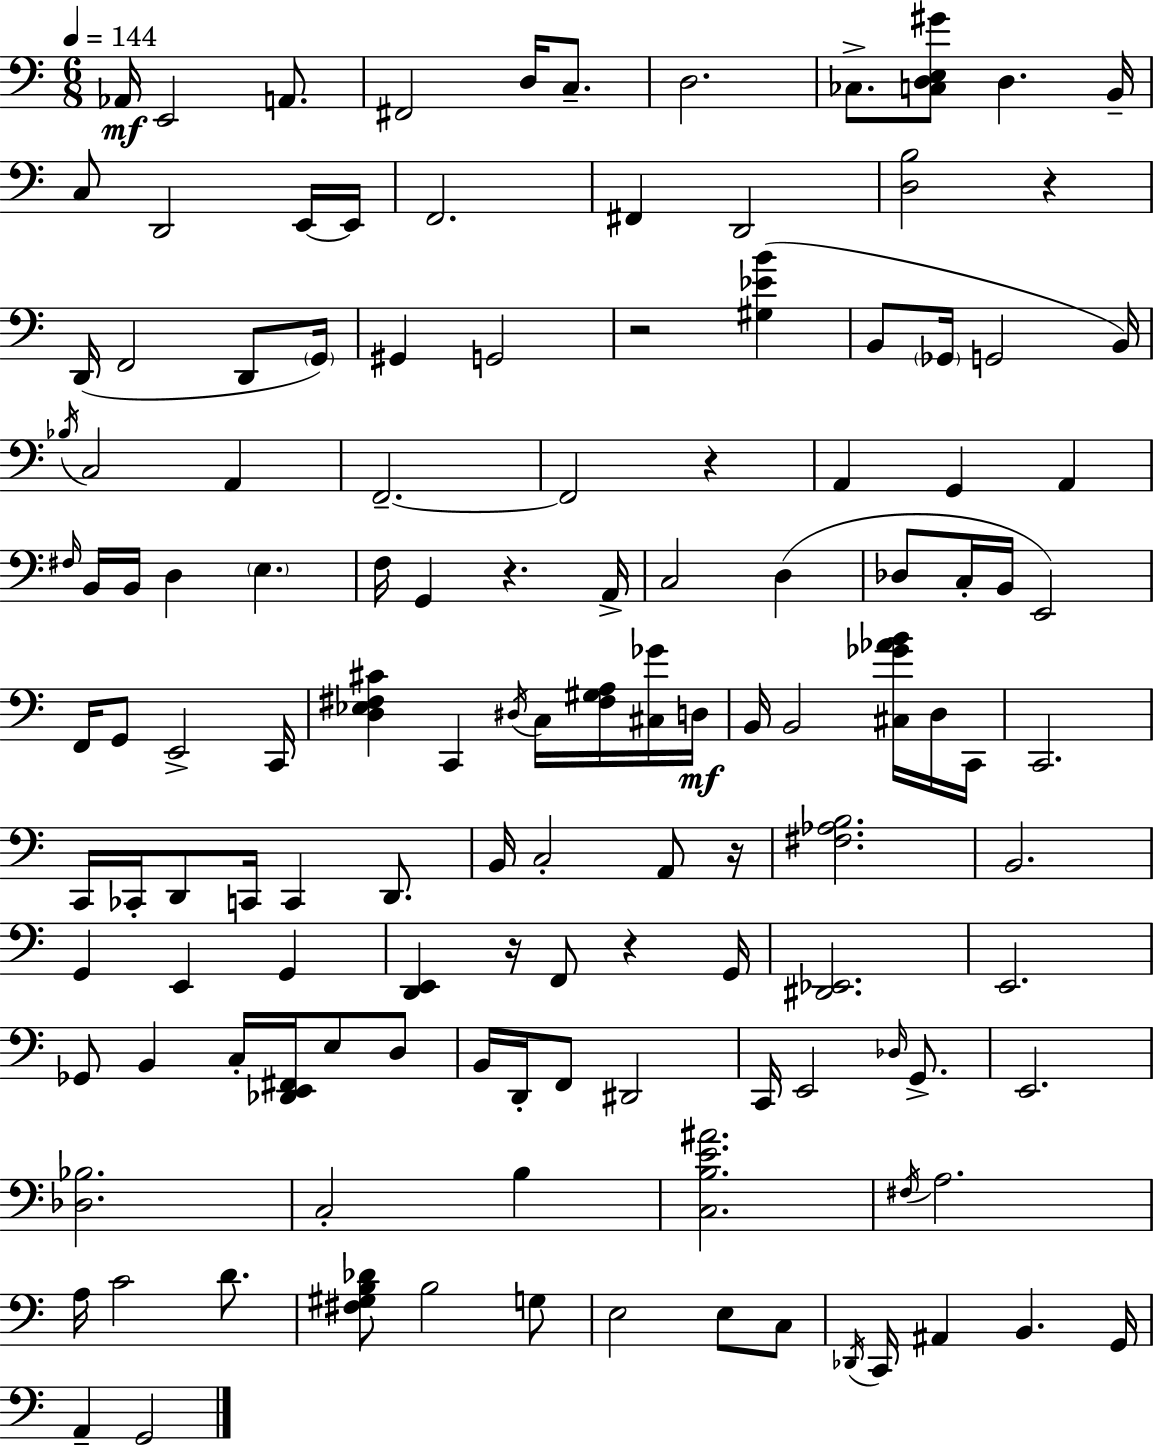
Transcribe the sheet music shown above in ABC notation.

X:1
T:
M:6/8
L:1/8
Q:1/4=144
K:C clef=bass
!mf!_A,,/2 E,,4 =A,,3/2 | ^F,,4 D,/2 !tenuto!C,3/2 | D,6 | !accent!_C,3/2 [=C,D,E,^G] D,3 !tenuto!B,,/2 |
C, D,,4 E,,/2- E,,/2 | F,,6 | ^F,,2 D,,4 | [D,B,]4 z2 |
(D,,/2 F,,4 D,, G,,/2) | ^G,,2 =G,,4 | z4 ([^G,_EB]2 | B,, _G,,/2 =G,,4 B,,/2) |
{/_B,/2} C,4 A,,2 | !tenuto!F,,6- | F,,4 z2 | A,,2 G,,2 A,,2 |
{^F,/2} B,,/2 B,,/2 D,2 E,3 | F,/2 G,,2 z3 !accent!A,,/2 | C,4 (D,2 | _D, .C,/2 B,,/2 E,,4) |
F,,/2 G,, !accent!E,,4 C,,/2 | [D,_E,^F,^C]2 =C,,2 {/^D,/2} =C,/2 [^F,^G,A,]/2 [^C,_G]/2 !mf!=D,/2 | B,,/2 B,,4 [^C,_G_AB]/2 D,/2 =C,,/2 | C,,6 |
C,,/2 ._C,,/2 D,, =C,,/2 =C,,2 D,,3/2 | B,,/2 .C,4 A,, z/2 | [^F,_A,B,]6 | B,,6 |
G,,2 E,,2 G,,2 | [D,,E,,]2 z/2 F,, z2 G,,/2 | [^D,,_E,,]6 | E,,6 |
_G,, B,,2 .C,/2 [_D,,E,,^F,,]/2 E, =D, | B,,/2 .D,,/2 F,, ^D,,4 | C,,/2 E,,4 {_D,/2} !accent!G,,3/2 | E,,6 |
[_D,_B,]6 | .C,4 B,2 | [C,B,E^A]6 | {/^F,/2} A,6 |
A,/2 C4 D3/2 | [^F,^G,B,_D] B,4 =G, | E,4 E, C, | {/_D,,/2} C,,/2 ^A,,2 B,,3 G,,/2 |
!tenuto!A,,2 G,,4 |]